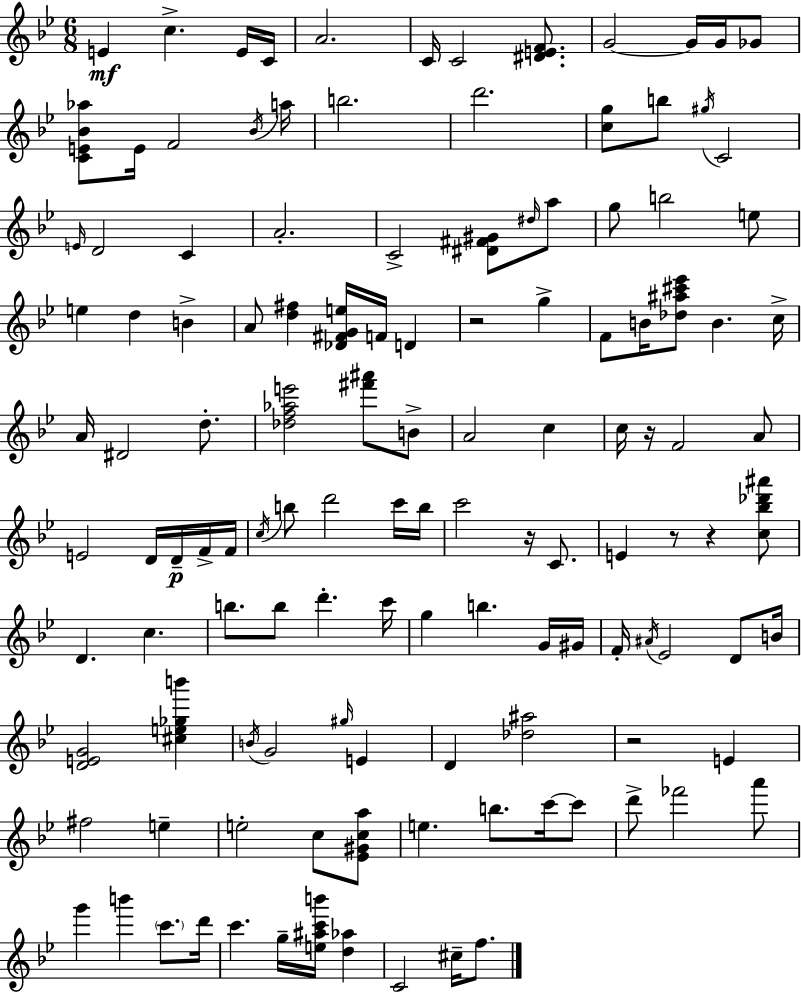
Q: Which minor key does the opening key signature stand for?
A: G minor